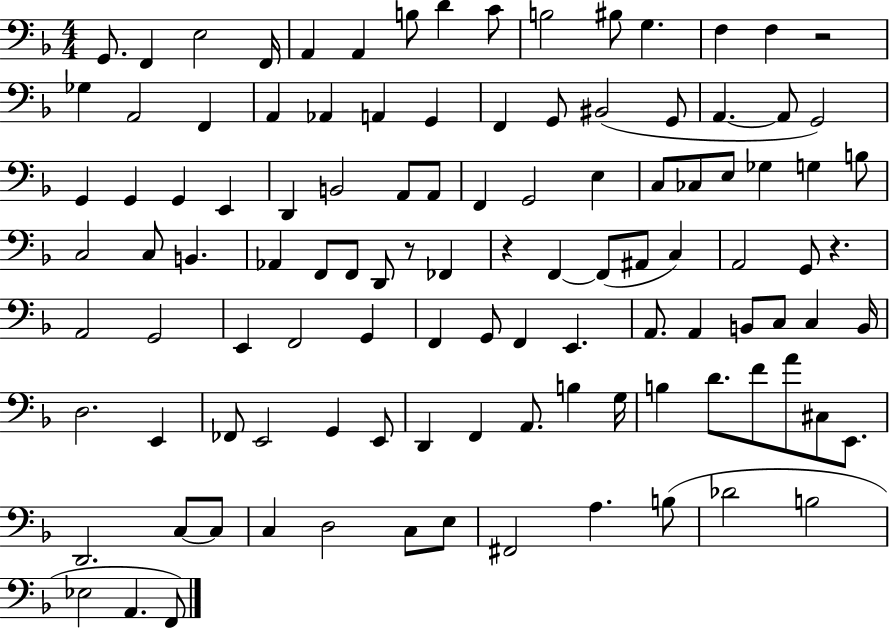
X:1
T:
M:4/4
L:1/8
K:F clef=bass
G,,3/2 F,,2 E,4 F,,/2 | A,,2 A,,2 =B, D2 C | =B,4 ^B, G,3 | F,2 F,2 z4 |
_G,2 A,,4 F,,2 | A,,2 _A,,2 =A,,2 G,,2 | F,,2 G,, (^B,,4 G,, | A,,3- A,, G,,4) |
G,,2 G,,2 G,,2 E,,2 | D,,2 =B,,4 A,, A,, | F,,2 G,,4 E,2 | C, _C, E, _G,2 =G,2 =B, |
C,4 C, =B,,3 | _A,,2 F,, F,, D,, z _F,,2 | z2 F,,2- (F,, ^A,, C,2) | A,,4 G,, z3 |
A,,4 G,,4 | E,,2 F,,4 G,,2 | F,,2 G,, F,,2 E,,3 | A,,3/2 A,,2 =B,, C, C,2 =B,,/2 |
D,6 E,,2 | _F,, E,,4 G,,2 E,, | D,,2 F,,2 A,,3/2 =B,2 G,/2 | =B,2 D3/2 F A ^C, E,,3/2 |
D,,6 C,- C, | C,2 D,4 C, E, | ^F,,4 A,3 (=B, | _D4 =B,4 |
_E,4 A,,3 F,,) |]